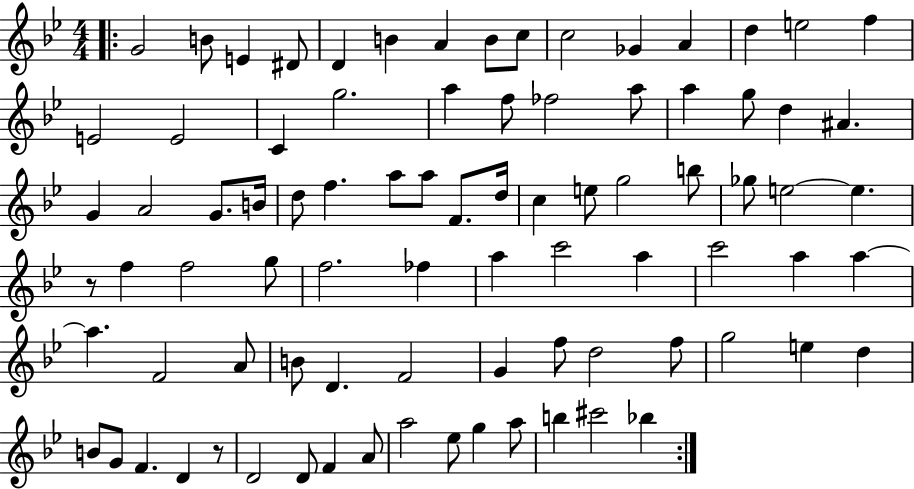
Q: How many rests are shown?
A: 2